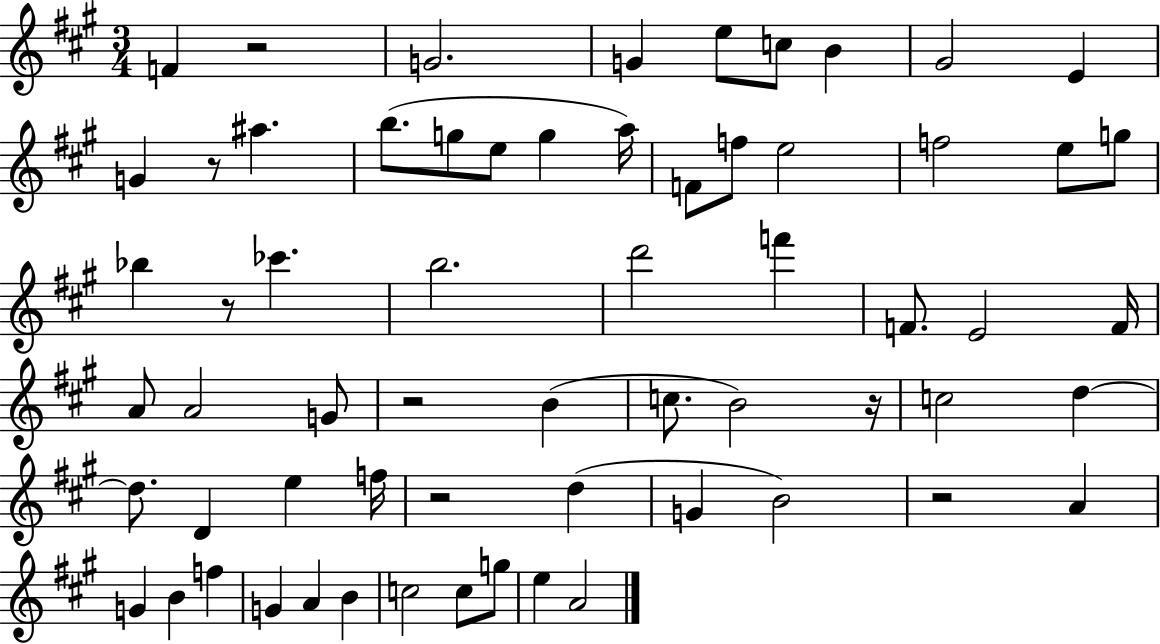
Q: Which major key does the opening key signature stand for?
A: A major